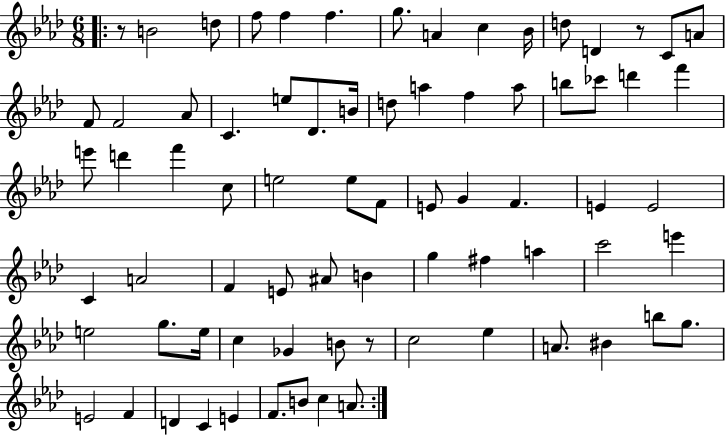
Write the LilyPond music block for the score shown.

{
  \clef treble
  \numericTimeSignature
  \time 6/8
  \key aes \major
  \repeat volta 2 { \bar ".|:" r8 b'2 d''8 | f''8 f''4 f''4. | g''8. a'4 c''4 bes'16 | d''8 d'4 r8 c'8 a'8 | \break f'8 f'2 aes'8 | c'4. e''8 des'8. b'16 | d''8 a''4 f''4 a''8 | b''8 ces'''8 d'''4 f'''4 | \break e'''8 d'''4 f'''4 c''8 | e''2 e''8 f'8 | e'8 g'4 f'4. | e'4 e'2 | \break c'4 a'2 | f'4 e'8 ais'8 b'4 | g''4 fis''4 a''4 | c'''2 e'''4 | \break e''2 g''8. e''16 | c''4 ges'4 b'8 r8 | c''2 ees''4 | a'8. bis'4 b''8 g''8. | \break e'2 f'4 | d'4 c'4 e'4 | f'8. b'8 c''4 a'8. | }
}